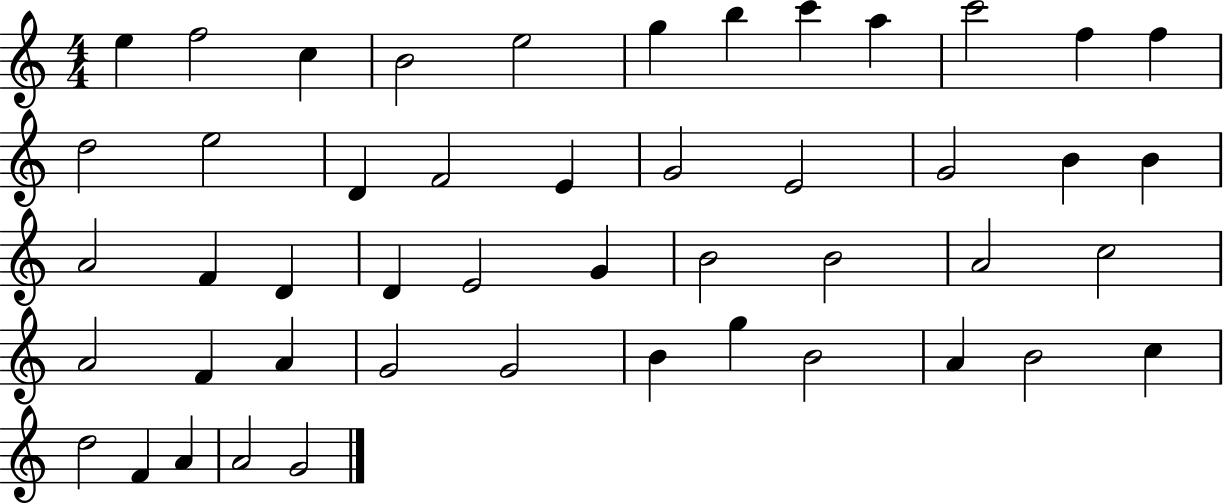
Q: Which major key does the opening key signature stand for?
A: C major